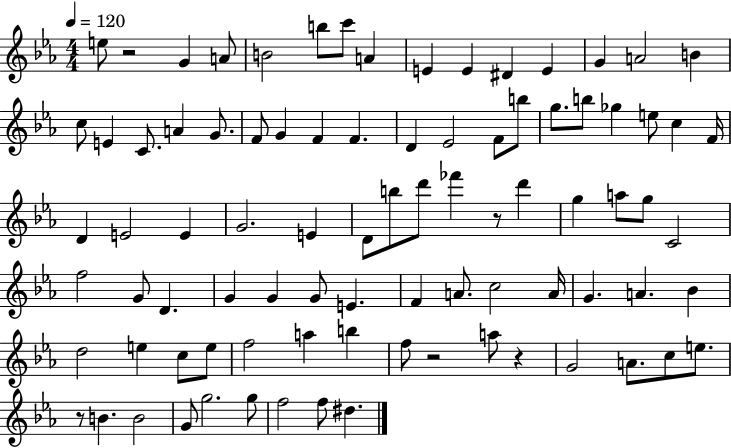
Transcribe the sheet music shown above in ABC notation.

X:1
T:
M:4/4
L:1/8
Q:1/4=120
K:Eb
=e z4 G2 =A | =B4 =b c' =A2 | =E2 =E2 ^D2 =E2 | G2 =A4 =B2 |
c =E2 C3/2 =A2 G3/2 | F G2 F2 F3 | D2 E4 F =b | g3/2 =b _g2 =e c2 F/2 |
D2 =E4 =E2 | G6 =E2 | D =b d' _f'2 z d'2 | g2 =a g C4 |
f4 G D3 | G2 G2 G =E3 | F2 =A3/2 c4 =A/2 | G3 =A3 B2 |
d4 =e2 c =e | f4 =a2 =b2 | f z4 =a z2 | G4 =A3/2 c =e3/2 |
z =B3 =B4 | G g6 g | f4 f ^d3 |]